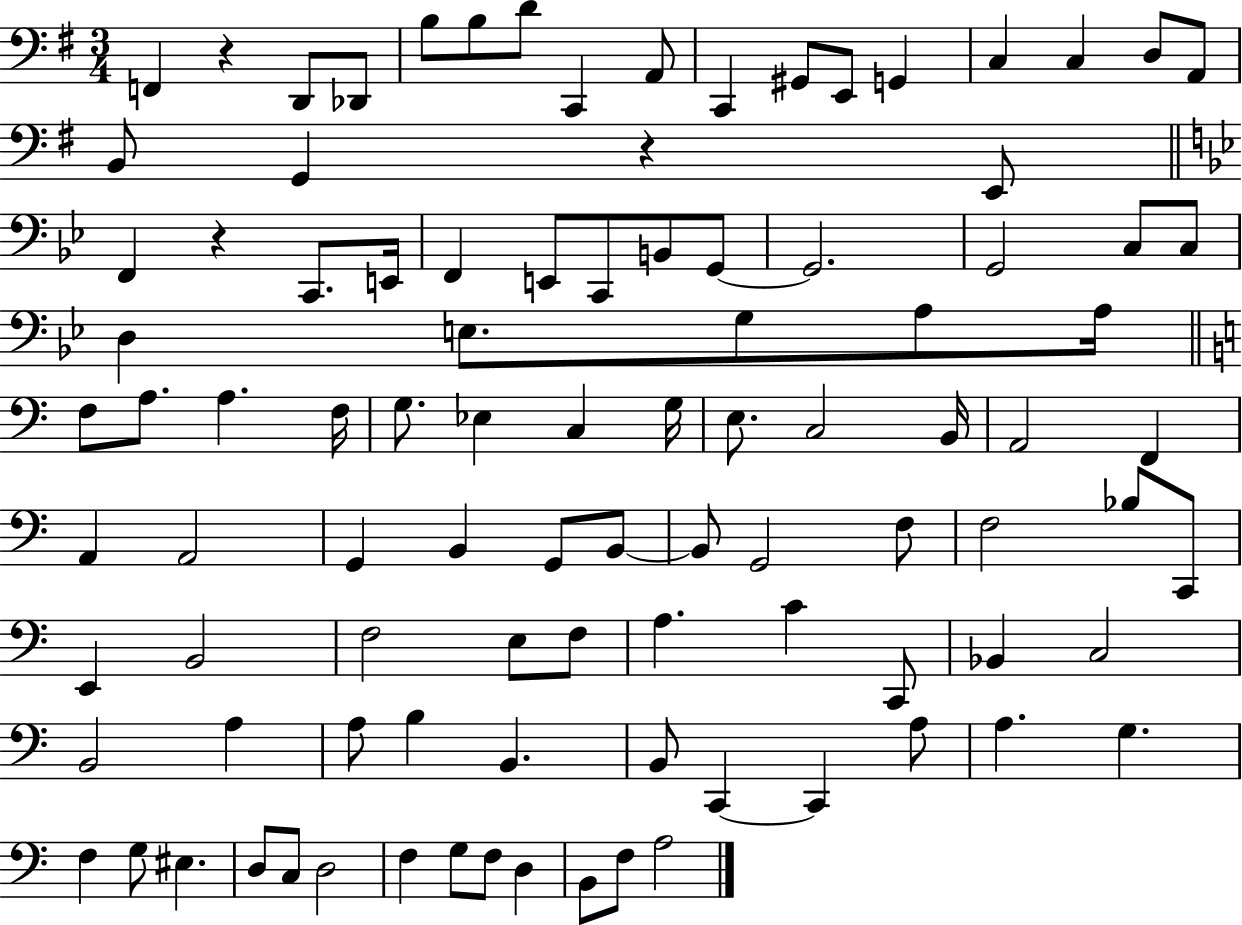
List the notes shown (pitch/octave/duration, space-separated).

F2/q R/q D2/e Db2/e B3/e B3/e D4/e C2/q A2/e C2/q G#2/e E2/e G2/q C3/q C3/q D3/e A2/e B2/e G2/q R/q E2/e F2/q R/q C2/e. E2/s F2/q E2/e C2/e B2/e G2/e G2/h. G2/h C3/e C3/e D3/q E3/e. G3/e A3/e A3/s F3/e A3/e. A3/q. F3/s G3/e. Eb3/q C3/q G3/s E3/e. C3/h B2/s A2/h F2/q A2/q A2/h G2/q B2/q G2/e B2/e B2/e G2/h F3/e F3/h Bb3/e C2/e E2/q B2/h F3/h E3/e F3/e A3/q. C4/q C2/e Bb2/q C3/h B2/h A3/q A3/e B3/q B2/q. B2/e C2/q C2/q A3/e A3/q. G3/q. F3/q G3/e E#3/q. D3/e C3/e D3/h F3/q G3/e F3/e D3/q B2/e F3/e A3/h